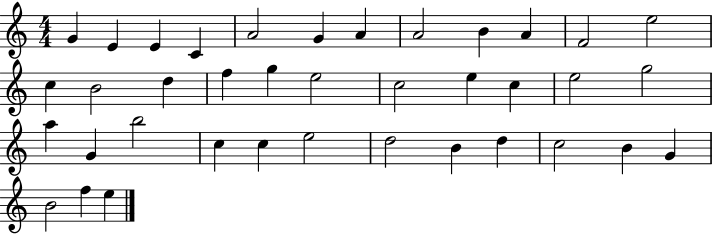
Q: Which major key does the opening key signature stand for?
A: C major